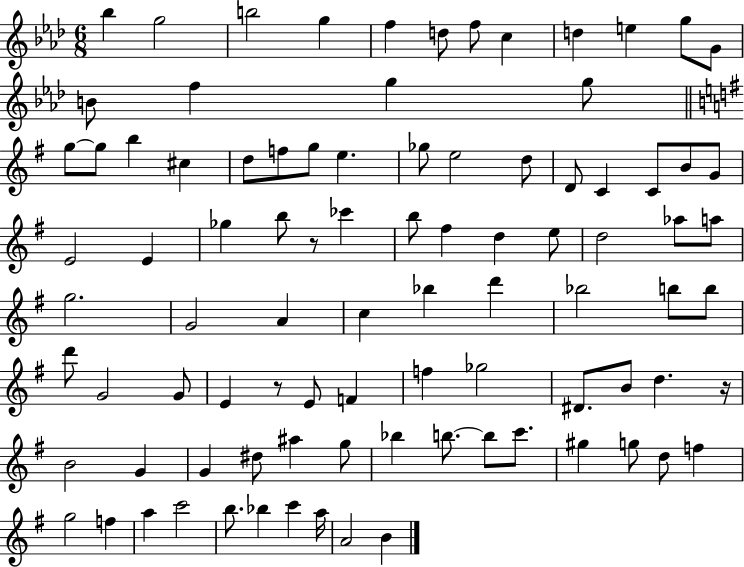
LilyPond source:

{
  \clef treble
  \numericTimeSignature
  \time 6/8
  \key aes \major
  bes''4 g''2 | b''2 g''4 | f''4 d''8 f''8 c''4 | d''4 e''4 g''8 g'8 | \break b'8 f''4 g''4 g''8 | \bar "||" \break \key g \major g''8~ g''8 b''4 cis''4 | d''8 f''8 g''8 e''4. | ges''8 e''2 d''8 | d'8 c'4 c'8 b'8 g'8 | \break e'2 e'4 | ges''4 b''8 r8 ces'''4 | b''8 fis''4 d''4 e''8 | d''2 aes''8 a''8 | \break g''2. | g'2 a'4 | c''4 bes''4 d'''4 | bes''2 b''8 b''8 | \break d'''8 g'2 g'8 | e'4 r8 e'8 f'4 | f''4 ges''2 | dis'8. b'8 d''4. r16 | \break b'2 g'4 | g'4 dis''8 ais''4 g''8 | bes''4 b''8.~ b''8 c'''8. | gis''4 g''8 d''8 f''4 | \break g''2 f''4 | a''4 c'''2 | b''8. bes''4 c'''4 a''16 | a'2 b'4 | \break \bar "|."
}